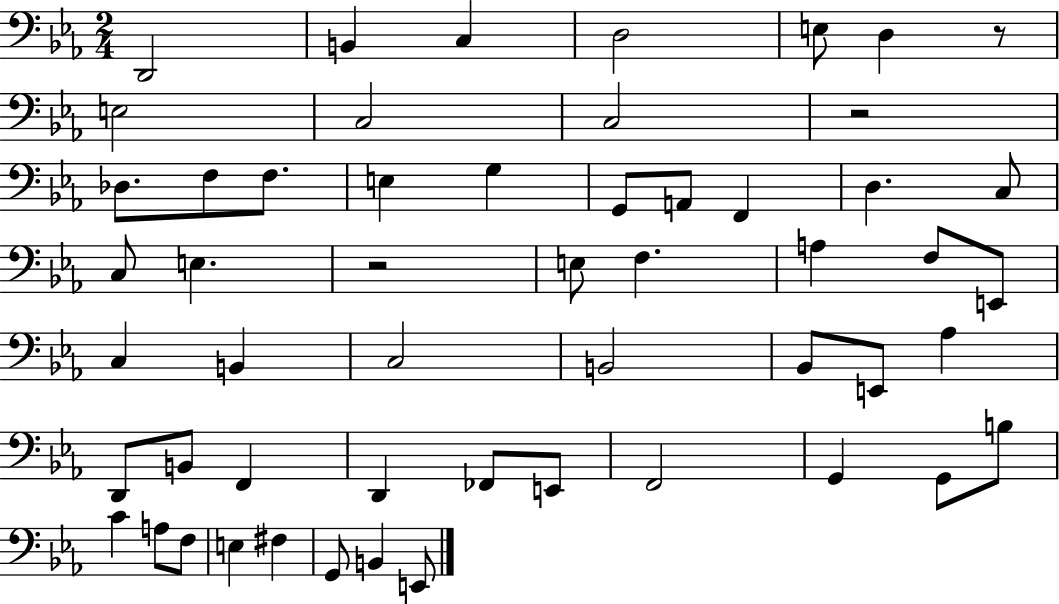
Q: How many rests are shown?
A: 3